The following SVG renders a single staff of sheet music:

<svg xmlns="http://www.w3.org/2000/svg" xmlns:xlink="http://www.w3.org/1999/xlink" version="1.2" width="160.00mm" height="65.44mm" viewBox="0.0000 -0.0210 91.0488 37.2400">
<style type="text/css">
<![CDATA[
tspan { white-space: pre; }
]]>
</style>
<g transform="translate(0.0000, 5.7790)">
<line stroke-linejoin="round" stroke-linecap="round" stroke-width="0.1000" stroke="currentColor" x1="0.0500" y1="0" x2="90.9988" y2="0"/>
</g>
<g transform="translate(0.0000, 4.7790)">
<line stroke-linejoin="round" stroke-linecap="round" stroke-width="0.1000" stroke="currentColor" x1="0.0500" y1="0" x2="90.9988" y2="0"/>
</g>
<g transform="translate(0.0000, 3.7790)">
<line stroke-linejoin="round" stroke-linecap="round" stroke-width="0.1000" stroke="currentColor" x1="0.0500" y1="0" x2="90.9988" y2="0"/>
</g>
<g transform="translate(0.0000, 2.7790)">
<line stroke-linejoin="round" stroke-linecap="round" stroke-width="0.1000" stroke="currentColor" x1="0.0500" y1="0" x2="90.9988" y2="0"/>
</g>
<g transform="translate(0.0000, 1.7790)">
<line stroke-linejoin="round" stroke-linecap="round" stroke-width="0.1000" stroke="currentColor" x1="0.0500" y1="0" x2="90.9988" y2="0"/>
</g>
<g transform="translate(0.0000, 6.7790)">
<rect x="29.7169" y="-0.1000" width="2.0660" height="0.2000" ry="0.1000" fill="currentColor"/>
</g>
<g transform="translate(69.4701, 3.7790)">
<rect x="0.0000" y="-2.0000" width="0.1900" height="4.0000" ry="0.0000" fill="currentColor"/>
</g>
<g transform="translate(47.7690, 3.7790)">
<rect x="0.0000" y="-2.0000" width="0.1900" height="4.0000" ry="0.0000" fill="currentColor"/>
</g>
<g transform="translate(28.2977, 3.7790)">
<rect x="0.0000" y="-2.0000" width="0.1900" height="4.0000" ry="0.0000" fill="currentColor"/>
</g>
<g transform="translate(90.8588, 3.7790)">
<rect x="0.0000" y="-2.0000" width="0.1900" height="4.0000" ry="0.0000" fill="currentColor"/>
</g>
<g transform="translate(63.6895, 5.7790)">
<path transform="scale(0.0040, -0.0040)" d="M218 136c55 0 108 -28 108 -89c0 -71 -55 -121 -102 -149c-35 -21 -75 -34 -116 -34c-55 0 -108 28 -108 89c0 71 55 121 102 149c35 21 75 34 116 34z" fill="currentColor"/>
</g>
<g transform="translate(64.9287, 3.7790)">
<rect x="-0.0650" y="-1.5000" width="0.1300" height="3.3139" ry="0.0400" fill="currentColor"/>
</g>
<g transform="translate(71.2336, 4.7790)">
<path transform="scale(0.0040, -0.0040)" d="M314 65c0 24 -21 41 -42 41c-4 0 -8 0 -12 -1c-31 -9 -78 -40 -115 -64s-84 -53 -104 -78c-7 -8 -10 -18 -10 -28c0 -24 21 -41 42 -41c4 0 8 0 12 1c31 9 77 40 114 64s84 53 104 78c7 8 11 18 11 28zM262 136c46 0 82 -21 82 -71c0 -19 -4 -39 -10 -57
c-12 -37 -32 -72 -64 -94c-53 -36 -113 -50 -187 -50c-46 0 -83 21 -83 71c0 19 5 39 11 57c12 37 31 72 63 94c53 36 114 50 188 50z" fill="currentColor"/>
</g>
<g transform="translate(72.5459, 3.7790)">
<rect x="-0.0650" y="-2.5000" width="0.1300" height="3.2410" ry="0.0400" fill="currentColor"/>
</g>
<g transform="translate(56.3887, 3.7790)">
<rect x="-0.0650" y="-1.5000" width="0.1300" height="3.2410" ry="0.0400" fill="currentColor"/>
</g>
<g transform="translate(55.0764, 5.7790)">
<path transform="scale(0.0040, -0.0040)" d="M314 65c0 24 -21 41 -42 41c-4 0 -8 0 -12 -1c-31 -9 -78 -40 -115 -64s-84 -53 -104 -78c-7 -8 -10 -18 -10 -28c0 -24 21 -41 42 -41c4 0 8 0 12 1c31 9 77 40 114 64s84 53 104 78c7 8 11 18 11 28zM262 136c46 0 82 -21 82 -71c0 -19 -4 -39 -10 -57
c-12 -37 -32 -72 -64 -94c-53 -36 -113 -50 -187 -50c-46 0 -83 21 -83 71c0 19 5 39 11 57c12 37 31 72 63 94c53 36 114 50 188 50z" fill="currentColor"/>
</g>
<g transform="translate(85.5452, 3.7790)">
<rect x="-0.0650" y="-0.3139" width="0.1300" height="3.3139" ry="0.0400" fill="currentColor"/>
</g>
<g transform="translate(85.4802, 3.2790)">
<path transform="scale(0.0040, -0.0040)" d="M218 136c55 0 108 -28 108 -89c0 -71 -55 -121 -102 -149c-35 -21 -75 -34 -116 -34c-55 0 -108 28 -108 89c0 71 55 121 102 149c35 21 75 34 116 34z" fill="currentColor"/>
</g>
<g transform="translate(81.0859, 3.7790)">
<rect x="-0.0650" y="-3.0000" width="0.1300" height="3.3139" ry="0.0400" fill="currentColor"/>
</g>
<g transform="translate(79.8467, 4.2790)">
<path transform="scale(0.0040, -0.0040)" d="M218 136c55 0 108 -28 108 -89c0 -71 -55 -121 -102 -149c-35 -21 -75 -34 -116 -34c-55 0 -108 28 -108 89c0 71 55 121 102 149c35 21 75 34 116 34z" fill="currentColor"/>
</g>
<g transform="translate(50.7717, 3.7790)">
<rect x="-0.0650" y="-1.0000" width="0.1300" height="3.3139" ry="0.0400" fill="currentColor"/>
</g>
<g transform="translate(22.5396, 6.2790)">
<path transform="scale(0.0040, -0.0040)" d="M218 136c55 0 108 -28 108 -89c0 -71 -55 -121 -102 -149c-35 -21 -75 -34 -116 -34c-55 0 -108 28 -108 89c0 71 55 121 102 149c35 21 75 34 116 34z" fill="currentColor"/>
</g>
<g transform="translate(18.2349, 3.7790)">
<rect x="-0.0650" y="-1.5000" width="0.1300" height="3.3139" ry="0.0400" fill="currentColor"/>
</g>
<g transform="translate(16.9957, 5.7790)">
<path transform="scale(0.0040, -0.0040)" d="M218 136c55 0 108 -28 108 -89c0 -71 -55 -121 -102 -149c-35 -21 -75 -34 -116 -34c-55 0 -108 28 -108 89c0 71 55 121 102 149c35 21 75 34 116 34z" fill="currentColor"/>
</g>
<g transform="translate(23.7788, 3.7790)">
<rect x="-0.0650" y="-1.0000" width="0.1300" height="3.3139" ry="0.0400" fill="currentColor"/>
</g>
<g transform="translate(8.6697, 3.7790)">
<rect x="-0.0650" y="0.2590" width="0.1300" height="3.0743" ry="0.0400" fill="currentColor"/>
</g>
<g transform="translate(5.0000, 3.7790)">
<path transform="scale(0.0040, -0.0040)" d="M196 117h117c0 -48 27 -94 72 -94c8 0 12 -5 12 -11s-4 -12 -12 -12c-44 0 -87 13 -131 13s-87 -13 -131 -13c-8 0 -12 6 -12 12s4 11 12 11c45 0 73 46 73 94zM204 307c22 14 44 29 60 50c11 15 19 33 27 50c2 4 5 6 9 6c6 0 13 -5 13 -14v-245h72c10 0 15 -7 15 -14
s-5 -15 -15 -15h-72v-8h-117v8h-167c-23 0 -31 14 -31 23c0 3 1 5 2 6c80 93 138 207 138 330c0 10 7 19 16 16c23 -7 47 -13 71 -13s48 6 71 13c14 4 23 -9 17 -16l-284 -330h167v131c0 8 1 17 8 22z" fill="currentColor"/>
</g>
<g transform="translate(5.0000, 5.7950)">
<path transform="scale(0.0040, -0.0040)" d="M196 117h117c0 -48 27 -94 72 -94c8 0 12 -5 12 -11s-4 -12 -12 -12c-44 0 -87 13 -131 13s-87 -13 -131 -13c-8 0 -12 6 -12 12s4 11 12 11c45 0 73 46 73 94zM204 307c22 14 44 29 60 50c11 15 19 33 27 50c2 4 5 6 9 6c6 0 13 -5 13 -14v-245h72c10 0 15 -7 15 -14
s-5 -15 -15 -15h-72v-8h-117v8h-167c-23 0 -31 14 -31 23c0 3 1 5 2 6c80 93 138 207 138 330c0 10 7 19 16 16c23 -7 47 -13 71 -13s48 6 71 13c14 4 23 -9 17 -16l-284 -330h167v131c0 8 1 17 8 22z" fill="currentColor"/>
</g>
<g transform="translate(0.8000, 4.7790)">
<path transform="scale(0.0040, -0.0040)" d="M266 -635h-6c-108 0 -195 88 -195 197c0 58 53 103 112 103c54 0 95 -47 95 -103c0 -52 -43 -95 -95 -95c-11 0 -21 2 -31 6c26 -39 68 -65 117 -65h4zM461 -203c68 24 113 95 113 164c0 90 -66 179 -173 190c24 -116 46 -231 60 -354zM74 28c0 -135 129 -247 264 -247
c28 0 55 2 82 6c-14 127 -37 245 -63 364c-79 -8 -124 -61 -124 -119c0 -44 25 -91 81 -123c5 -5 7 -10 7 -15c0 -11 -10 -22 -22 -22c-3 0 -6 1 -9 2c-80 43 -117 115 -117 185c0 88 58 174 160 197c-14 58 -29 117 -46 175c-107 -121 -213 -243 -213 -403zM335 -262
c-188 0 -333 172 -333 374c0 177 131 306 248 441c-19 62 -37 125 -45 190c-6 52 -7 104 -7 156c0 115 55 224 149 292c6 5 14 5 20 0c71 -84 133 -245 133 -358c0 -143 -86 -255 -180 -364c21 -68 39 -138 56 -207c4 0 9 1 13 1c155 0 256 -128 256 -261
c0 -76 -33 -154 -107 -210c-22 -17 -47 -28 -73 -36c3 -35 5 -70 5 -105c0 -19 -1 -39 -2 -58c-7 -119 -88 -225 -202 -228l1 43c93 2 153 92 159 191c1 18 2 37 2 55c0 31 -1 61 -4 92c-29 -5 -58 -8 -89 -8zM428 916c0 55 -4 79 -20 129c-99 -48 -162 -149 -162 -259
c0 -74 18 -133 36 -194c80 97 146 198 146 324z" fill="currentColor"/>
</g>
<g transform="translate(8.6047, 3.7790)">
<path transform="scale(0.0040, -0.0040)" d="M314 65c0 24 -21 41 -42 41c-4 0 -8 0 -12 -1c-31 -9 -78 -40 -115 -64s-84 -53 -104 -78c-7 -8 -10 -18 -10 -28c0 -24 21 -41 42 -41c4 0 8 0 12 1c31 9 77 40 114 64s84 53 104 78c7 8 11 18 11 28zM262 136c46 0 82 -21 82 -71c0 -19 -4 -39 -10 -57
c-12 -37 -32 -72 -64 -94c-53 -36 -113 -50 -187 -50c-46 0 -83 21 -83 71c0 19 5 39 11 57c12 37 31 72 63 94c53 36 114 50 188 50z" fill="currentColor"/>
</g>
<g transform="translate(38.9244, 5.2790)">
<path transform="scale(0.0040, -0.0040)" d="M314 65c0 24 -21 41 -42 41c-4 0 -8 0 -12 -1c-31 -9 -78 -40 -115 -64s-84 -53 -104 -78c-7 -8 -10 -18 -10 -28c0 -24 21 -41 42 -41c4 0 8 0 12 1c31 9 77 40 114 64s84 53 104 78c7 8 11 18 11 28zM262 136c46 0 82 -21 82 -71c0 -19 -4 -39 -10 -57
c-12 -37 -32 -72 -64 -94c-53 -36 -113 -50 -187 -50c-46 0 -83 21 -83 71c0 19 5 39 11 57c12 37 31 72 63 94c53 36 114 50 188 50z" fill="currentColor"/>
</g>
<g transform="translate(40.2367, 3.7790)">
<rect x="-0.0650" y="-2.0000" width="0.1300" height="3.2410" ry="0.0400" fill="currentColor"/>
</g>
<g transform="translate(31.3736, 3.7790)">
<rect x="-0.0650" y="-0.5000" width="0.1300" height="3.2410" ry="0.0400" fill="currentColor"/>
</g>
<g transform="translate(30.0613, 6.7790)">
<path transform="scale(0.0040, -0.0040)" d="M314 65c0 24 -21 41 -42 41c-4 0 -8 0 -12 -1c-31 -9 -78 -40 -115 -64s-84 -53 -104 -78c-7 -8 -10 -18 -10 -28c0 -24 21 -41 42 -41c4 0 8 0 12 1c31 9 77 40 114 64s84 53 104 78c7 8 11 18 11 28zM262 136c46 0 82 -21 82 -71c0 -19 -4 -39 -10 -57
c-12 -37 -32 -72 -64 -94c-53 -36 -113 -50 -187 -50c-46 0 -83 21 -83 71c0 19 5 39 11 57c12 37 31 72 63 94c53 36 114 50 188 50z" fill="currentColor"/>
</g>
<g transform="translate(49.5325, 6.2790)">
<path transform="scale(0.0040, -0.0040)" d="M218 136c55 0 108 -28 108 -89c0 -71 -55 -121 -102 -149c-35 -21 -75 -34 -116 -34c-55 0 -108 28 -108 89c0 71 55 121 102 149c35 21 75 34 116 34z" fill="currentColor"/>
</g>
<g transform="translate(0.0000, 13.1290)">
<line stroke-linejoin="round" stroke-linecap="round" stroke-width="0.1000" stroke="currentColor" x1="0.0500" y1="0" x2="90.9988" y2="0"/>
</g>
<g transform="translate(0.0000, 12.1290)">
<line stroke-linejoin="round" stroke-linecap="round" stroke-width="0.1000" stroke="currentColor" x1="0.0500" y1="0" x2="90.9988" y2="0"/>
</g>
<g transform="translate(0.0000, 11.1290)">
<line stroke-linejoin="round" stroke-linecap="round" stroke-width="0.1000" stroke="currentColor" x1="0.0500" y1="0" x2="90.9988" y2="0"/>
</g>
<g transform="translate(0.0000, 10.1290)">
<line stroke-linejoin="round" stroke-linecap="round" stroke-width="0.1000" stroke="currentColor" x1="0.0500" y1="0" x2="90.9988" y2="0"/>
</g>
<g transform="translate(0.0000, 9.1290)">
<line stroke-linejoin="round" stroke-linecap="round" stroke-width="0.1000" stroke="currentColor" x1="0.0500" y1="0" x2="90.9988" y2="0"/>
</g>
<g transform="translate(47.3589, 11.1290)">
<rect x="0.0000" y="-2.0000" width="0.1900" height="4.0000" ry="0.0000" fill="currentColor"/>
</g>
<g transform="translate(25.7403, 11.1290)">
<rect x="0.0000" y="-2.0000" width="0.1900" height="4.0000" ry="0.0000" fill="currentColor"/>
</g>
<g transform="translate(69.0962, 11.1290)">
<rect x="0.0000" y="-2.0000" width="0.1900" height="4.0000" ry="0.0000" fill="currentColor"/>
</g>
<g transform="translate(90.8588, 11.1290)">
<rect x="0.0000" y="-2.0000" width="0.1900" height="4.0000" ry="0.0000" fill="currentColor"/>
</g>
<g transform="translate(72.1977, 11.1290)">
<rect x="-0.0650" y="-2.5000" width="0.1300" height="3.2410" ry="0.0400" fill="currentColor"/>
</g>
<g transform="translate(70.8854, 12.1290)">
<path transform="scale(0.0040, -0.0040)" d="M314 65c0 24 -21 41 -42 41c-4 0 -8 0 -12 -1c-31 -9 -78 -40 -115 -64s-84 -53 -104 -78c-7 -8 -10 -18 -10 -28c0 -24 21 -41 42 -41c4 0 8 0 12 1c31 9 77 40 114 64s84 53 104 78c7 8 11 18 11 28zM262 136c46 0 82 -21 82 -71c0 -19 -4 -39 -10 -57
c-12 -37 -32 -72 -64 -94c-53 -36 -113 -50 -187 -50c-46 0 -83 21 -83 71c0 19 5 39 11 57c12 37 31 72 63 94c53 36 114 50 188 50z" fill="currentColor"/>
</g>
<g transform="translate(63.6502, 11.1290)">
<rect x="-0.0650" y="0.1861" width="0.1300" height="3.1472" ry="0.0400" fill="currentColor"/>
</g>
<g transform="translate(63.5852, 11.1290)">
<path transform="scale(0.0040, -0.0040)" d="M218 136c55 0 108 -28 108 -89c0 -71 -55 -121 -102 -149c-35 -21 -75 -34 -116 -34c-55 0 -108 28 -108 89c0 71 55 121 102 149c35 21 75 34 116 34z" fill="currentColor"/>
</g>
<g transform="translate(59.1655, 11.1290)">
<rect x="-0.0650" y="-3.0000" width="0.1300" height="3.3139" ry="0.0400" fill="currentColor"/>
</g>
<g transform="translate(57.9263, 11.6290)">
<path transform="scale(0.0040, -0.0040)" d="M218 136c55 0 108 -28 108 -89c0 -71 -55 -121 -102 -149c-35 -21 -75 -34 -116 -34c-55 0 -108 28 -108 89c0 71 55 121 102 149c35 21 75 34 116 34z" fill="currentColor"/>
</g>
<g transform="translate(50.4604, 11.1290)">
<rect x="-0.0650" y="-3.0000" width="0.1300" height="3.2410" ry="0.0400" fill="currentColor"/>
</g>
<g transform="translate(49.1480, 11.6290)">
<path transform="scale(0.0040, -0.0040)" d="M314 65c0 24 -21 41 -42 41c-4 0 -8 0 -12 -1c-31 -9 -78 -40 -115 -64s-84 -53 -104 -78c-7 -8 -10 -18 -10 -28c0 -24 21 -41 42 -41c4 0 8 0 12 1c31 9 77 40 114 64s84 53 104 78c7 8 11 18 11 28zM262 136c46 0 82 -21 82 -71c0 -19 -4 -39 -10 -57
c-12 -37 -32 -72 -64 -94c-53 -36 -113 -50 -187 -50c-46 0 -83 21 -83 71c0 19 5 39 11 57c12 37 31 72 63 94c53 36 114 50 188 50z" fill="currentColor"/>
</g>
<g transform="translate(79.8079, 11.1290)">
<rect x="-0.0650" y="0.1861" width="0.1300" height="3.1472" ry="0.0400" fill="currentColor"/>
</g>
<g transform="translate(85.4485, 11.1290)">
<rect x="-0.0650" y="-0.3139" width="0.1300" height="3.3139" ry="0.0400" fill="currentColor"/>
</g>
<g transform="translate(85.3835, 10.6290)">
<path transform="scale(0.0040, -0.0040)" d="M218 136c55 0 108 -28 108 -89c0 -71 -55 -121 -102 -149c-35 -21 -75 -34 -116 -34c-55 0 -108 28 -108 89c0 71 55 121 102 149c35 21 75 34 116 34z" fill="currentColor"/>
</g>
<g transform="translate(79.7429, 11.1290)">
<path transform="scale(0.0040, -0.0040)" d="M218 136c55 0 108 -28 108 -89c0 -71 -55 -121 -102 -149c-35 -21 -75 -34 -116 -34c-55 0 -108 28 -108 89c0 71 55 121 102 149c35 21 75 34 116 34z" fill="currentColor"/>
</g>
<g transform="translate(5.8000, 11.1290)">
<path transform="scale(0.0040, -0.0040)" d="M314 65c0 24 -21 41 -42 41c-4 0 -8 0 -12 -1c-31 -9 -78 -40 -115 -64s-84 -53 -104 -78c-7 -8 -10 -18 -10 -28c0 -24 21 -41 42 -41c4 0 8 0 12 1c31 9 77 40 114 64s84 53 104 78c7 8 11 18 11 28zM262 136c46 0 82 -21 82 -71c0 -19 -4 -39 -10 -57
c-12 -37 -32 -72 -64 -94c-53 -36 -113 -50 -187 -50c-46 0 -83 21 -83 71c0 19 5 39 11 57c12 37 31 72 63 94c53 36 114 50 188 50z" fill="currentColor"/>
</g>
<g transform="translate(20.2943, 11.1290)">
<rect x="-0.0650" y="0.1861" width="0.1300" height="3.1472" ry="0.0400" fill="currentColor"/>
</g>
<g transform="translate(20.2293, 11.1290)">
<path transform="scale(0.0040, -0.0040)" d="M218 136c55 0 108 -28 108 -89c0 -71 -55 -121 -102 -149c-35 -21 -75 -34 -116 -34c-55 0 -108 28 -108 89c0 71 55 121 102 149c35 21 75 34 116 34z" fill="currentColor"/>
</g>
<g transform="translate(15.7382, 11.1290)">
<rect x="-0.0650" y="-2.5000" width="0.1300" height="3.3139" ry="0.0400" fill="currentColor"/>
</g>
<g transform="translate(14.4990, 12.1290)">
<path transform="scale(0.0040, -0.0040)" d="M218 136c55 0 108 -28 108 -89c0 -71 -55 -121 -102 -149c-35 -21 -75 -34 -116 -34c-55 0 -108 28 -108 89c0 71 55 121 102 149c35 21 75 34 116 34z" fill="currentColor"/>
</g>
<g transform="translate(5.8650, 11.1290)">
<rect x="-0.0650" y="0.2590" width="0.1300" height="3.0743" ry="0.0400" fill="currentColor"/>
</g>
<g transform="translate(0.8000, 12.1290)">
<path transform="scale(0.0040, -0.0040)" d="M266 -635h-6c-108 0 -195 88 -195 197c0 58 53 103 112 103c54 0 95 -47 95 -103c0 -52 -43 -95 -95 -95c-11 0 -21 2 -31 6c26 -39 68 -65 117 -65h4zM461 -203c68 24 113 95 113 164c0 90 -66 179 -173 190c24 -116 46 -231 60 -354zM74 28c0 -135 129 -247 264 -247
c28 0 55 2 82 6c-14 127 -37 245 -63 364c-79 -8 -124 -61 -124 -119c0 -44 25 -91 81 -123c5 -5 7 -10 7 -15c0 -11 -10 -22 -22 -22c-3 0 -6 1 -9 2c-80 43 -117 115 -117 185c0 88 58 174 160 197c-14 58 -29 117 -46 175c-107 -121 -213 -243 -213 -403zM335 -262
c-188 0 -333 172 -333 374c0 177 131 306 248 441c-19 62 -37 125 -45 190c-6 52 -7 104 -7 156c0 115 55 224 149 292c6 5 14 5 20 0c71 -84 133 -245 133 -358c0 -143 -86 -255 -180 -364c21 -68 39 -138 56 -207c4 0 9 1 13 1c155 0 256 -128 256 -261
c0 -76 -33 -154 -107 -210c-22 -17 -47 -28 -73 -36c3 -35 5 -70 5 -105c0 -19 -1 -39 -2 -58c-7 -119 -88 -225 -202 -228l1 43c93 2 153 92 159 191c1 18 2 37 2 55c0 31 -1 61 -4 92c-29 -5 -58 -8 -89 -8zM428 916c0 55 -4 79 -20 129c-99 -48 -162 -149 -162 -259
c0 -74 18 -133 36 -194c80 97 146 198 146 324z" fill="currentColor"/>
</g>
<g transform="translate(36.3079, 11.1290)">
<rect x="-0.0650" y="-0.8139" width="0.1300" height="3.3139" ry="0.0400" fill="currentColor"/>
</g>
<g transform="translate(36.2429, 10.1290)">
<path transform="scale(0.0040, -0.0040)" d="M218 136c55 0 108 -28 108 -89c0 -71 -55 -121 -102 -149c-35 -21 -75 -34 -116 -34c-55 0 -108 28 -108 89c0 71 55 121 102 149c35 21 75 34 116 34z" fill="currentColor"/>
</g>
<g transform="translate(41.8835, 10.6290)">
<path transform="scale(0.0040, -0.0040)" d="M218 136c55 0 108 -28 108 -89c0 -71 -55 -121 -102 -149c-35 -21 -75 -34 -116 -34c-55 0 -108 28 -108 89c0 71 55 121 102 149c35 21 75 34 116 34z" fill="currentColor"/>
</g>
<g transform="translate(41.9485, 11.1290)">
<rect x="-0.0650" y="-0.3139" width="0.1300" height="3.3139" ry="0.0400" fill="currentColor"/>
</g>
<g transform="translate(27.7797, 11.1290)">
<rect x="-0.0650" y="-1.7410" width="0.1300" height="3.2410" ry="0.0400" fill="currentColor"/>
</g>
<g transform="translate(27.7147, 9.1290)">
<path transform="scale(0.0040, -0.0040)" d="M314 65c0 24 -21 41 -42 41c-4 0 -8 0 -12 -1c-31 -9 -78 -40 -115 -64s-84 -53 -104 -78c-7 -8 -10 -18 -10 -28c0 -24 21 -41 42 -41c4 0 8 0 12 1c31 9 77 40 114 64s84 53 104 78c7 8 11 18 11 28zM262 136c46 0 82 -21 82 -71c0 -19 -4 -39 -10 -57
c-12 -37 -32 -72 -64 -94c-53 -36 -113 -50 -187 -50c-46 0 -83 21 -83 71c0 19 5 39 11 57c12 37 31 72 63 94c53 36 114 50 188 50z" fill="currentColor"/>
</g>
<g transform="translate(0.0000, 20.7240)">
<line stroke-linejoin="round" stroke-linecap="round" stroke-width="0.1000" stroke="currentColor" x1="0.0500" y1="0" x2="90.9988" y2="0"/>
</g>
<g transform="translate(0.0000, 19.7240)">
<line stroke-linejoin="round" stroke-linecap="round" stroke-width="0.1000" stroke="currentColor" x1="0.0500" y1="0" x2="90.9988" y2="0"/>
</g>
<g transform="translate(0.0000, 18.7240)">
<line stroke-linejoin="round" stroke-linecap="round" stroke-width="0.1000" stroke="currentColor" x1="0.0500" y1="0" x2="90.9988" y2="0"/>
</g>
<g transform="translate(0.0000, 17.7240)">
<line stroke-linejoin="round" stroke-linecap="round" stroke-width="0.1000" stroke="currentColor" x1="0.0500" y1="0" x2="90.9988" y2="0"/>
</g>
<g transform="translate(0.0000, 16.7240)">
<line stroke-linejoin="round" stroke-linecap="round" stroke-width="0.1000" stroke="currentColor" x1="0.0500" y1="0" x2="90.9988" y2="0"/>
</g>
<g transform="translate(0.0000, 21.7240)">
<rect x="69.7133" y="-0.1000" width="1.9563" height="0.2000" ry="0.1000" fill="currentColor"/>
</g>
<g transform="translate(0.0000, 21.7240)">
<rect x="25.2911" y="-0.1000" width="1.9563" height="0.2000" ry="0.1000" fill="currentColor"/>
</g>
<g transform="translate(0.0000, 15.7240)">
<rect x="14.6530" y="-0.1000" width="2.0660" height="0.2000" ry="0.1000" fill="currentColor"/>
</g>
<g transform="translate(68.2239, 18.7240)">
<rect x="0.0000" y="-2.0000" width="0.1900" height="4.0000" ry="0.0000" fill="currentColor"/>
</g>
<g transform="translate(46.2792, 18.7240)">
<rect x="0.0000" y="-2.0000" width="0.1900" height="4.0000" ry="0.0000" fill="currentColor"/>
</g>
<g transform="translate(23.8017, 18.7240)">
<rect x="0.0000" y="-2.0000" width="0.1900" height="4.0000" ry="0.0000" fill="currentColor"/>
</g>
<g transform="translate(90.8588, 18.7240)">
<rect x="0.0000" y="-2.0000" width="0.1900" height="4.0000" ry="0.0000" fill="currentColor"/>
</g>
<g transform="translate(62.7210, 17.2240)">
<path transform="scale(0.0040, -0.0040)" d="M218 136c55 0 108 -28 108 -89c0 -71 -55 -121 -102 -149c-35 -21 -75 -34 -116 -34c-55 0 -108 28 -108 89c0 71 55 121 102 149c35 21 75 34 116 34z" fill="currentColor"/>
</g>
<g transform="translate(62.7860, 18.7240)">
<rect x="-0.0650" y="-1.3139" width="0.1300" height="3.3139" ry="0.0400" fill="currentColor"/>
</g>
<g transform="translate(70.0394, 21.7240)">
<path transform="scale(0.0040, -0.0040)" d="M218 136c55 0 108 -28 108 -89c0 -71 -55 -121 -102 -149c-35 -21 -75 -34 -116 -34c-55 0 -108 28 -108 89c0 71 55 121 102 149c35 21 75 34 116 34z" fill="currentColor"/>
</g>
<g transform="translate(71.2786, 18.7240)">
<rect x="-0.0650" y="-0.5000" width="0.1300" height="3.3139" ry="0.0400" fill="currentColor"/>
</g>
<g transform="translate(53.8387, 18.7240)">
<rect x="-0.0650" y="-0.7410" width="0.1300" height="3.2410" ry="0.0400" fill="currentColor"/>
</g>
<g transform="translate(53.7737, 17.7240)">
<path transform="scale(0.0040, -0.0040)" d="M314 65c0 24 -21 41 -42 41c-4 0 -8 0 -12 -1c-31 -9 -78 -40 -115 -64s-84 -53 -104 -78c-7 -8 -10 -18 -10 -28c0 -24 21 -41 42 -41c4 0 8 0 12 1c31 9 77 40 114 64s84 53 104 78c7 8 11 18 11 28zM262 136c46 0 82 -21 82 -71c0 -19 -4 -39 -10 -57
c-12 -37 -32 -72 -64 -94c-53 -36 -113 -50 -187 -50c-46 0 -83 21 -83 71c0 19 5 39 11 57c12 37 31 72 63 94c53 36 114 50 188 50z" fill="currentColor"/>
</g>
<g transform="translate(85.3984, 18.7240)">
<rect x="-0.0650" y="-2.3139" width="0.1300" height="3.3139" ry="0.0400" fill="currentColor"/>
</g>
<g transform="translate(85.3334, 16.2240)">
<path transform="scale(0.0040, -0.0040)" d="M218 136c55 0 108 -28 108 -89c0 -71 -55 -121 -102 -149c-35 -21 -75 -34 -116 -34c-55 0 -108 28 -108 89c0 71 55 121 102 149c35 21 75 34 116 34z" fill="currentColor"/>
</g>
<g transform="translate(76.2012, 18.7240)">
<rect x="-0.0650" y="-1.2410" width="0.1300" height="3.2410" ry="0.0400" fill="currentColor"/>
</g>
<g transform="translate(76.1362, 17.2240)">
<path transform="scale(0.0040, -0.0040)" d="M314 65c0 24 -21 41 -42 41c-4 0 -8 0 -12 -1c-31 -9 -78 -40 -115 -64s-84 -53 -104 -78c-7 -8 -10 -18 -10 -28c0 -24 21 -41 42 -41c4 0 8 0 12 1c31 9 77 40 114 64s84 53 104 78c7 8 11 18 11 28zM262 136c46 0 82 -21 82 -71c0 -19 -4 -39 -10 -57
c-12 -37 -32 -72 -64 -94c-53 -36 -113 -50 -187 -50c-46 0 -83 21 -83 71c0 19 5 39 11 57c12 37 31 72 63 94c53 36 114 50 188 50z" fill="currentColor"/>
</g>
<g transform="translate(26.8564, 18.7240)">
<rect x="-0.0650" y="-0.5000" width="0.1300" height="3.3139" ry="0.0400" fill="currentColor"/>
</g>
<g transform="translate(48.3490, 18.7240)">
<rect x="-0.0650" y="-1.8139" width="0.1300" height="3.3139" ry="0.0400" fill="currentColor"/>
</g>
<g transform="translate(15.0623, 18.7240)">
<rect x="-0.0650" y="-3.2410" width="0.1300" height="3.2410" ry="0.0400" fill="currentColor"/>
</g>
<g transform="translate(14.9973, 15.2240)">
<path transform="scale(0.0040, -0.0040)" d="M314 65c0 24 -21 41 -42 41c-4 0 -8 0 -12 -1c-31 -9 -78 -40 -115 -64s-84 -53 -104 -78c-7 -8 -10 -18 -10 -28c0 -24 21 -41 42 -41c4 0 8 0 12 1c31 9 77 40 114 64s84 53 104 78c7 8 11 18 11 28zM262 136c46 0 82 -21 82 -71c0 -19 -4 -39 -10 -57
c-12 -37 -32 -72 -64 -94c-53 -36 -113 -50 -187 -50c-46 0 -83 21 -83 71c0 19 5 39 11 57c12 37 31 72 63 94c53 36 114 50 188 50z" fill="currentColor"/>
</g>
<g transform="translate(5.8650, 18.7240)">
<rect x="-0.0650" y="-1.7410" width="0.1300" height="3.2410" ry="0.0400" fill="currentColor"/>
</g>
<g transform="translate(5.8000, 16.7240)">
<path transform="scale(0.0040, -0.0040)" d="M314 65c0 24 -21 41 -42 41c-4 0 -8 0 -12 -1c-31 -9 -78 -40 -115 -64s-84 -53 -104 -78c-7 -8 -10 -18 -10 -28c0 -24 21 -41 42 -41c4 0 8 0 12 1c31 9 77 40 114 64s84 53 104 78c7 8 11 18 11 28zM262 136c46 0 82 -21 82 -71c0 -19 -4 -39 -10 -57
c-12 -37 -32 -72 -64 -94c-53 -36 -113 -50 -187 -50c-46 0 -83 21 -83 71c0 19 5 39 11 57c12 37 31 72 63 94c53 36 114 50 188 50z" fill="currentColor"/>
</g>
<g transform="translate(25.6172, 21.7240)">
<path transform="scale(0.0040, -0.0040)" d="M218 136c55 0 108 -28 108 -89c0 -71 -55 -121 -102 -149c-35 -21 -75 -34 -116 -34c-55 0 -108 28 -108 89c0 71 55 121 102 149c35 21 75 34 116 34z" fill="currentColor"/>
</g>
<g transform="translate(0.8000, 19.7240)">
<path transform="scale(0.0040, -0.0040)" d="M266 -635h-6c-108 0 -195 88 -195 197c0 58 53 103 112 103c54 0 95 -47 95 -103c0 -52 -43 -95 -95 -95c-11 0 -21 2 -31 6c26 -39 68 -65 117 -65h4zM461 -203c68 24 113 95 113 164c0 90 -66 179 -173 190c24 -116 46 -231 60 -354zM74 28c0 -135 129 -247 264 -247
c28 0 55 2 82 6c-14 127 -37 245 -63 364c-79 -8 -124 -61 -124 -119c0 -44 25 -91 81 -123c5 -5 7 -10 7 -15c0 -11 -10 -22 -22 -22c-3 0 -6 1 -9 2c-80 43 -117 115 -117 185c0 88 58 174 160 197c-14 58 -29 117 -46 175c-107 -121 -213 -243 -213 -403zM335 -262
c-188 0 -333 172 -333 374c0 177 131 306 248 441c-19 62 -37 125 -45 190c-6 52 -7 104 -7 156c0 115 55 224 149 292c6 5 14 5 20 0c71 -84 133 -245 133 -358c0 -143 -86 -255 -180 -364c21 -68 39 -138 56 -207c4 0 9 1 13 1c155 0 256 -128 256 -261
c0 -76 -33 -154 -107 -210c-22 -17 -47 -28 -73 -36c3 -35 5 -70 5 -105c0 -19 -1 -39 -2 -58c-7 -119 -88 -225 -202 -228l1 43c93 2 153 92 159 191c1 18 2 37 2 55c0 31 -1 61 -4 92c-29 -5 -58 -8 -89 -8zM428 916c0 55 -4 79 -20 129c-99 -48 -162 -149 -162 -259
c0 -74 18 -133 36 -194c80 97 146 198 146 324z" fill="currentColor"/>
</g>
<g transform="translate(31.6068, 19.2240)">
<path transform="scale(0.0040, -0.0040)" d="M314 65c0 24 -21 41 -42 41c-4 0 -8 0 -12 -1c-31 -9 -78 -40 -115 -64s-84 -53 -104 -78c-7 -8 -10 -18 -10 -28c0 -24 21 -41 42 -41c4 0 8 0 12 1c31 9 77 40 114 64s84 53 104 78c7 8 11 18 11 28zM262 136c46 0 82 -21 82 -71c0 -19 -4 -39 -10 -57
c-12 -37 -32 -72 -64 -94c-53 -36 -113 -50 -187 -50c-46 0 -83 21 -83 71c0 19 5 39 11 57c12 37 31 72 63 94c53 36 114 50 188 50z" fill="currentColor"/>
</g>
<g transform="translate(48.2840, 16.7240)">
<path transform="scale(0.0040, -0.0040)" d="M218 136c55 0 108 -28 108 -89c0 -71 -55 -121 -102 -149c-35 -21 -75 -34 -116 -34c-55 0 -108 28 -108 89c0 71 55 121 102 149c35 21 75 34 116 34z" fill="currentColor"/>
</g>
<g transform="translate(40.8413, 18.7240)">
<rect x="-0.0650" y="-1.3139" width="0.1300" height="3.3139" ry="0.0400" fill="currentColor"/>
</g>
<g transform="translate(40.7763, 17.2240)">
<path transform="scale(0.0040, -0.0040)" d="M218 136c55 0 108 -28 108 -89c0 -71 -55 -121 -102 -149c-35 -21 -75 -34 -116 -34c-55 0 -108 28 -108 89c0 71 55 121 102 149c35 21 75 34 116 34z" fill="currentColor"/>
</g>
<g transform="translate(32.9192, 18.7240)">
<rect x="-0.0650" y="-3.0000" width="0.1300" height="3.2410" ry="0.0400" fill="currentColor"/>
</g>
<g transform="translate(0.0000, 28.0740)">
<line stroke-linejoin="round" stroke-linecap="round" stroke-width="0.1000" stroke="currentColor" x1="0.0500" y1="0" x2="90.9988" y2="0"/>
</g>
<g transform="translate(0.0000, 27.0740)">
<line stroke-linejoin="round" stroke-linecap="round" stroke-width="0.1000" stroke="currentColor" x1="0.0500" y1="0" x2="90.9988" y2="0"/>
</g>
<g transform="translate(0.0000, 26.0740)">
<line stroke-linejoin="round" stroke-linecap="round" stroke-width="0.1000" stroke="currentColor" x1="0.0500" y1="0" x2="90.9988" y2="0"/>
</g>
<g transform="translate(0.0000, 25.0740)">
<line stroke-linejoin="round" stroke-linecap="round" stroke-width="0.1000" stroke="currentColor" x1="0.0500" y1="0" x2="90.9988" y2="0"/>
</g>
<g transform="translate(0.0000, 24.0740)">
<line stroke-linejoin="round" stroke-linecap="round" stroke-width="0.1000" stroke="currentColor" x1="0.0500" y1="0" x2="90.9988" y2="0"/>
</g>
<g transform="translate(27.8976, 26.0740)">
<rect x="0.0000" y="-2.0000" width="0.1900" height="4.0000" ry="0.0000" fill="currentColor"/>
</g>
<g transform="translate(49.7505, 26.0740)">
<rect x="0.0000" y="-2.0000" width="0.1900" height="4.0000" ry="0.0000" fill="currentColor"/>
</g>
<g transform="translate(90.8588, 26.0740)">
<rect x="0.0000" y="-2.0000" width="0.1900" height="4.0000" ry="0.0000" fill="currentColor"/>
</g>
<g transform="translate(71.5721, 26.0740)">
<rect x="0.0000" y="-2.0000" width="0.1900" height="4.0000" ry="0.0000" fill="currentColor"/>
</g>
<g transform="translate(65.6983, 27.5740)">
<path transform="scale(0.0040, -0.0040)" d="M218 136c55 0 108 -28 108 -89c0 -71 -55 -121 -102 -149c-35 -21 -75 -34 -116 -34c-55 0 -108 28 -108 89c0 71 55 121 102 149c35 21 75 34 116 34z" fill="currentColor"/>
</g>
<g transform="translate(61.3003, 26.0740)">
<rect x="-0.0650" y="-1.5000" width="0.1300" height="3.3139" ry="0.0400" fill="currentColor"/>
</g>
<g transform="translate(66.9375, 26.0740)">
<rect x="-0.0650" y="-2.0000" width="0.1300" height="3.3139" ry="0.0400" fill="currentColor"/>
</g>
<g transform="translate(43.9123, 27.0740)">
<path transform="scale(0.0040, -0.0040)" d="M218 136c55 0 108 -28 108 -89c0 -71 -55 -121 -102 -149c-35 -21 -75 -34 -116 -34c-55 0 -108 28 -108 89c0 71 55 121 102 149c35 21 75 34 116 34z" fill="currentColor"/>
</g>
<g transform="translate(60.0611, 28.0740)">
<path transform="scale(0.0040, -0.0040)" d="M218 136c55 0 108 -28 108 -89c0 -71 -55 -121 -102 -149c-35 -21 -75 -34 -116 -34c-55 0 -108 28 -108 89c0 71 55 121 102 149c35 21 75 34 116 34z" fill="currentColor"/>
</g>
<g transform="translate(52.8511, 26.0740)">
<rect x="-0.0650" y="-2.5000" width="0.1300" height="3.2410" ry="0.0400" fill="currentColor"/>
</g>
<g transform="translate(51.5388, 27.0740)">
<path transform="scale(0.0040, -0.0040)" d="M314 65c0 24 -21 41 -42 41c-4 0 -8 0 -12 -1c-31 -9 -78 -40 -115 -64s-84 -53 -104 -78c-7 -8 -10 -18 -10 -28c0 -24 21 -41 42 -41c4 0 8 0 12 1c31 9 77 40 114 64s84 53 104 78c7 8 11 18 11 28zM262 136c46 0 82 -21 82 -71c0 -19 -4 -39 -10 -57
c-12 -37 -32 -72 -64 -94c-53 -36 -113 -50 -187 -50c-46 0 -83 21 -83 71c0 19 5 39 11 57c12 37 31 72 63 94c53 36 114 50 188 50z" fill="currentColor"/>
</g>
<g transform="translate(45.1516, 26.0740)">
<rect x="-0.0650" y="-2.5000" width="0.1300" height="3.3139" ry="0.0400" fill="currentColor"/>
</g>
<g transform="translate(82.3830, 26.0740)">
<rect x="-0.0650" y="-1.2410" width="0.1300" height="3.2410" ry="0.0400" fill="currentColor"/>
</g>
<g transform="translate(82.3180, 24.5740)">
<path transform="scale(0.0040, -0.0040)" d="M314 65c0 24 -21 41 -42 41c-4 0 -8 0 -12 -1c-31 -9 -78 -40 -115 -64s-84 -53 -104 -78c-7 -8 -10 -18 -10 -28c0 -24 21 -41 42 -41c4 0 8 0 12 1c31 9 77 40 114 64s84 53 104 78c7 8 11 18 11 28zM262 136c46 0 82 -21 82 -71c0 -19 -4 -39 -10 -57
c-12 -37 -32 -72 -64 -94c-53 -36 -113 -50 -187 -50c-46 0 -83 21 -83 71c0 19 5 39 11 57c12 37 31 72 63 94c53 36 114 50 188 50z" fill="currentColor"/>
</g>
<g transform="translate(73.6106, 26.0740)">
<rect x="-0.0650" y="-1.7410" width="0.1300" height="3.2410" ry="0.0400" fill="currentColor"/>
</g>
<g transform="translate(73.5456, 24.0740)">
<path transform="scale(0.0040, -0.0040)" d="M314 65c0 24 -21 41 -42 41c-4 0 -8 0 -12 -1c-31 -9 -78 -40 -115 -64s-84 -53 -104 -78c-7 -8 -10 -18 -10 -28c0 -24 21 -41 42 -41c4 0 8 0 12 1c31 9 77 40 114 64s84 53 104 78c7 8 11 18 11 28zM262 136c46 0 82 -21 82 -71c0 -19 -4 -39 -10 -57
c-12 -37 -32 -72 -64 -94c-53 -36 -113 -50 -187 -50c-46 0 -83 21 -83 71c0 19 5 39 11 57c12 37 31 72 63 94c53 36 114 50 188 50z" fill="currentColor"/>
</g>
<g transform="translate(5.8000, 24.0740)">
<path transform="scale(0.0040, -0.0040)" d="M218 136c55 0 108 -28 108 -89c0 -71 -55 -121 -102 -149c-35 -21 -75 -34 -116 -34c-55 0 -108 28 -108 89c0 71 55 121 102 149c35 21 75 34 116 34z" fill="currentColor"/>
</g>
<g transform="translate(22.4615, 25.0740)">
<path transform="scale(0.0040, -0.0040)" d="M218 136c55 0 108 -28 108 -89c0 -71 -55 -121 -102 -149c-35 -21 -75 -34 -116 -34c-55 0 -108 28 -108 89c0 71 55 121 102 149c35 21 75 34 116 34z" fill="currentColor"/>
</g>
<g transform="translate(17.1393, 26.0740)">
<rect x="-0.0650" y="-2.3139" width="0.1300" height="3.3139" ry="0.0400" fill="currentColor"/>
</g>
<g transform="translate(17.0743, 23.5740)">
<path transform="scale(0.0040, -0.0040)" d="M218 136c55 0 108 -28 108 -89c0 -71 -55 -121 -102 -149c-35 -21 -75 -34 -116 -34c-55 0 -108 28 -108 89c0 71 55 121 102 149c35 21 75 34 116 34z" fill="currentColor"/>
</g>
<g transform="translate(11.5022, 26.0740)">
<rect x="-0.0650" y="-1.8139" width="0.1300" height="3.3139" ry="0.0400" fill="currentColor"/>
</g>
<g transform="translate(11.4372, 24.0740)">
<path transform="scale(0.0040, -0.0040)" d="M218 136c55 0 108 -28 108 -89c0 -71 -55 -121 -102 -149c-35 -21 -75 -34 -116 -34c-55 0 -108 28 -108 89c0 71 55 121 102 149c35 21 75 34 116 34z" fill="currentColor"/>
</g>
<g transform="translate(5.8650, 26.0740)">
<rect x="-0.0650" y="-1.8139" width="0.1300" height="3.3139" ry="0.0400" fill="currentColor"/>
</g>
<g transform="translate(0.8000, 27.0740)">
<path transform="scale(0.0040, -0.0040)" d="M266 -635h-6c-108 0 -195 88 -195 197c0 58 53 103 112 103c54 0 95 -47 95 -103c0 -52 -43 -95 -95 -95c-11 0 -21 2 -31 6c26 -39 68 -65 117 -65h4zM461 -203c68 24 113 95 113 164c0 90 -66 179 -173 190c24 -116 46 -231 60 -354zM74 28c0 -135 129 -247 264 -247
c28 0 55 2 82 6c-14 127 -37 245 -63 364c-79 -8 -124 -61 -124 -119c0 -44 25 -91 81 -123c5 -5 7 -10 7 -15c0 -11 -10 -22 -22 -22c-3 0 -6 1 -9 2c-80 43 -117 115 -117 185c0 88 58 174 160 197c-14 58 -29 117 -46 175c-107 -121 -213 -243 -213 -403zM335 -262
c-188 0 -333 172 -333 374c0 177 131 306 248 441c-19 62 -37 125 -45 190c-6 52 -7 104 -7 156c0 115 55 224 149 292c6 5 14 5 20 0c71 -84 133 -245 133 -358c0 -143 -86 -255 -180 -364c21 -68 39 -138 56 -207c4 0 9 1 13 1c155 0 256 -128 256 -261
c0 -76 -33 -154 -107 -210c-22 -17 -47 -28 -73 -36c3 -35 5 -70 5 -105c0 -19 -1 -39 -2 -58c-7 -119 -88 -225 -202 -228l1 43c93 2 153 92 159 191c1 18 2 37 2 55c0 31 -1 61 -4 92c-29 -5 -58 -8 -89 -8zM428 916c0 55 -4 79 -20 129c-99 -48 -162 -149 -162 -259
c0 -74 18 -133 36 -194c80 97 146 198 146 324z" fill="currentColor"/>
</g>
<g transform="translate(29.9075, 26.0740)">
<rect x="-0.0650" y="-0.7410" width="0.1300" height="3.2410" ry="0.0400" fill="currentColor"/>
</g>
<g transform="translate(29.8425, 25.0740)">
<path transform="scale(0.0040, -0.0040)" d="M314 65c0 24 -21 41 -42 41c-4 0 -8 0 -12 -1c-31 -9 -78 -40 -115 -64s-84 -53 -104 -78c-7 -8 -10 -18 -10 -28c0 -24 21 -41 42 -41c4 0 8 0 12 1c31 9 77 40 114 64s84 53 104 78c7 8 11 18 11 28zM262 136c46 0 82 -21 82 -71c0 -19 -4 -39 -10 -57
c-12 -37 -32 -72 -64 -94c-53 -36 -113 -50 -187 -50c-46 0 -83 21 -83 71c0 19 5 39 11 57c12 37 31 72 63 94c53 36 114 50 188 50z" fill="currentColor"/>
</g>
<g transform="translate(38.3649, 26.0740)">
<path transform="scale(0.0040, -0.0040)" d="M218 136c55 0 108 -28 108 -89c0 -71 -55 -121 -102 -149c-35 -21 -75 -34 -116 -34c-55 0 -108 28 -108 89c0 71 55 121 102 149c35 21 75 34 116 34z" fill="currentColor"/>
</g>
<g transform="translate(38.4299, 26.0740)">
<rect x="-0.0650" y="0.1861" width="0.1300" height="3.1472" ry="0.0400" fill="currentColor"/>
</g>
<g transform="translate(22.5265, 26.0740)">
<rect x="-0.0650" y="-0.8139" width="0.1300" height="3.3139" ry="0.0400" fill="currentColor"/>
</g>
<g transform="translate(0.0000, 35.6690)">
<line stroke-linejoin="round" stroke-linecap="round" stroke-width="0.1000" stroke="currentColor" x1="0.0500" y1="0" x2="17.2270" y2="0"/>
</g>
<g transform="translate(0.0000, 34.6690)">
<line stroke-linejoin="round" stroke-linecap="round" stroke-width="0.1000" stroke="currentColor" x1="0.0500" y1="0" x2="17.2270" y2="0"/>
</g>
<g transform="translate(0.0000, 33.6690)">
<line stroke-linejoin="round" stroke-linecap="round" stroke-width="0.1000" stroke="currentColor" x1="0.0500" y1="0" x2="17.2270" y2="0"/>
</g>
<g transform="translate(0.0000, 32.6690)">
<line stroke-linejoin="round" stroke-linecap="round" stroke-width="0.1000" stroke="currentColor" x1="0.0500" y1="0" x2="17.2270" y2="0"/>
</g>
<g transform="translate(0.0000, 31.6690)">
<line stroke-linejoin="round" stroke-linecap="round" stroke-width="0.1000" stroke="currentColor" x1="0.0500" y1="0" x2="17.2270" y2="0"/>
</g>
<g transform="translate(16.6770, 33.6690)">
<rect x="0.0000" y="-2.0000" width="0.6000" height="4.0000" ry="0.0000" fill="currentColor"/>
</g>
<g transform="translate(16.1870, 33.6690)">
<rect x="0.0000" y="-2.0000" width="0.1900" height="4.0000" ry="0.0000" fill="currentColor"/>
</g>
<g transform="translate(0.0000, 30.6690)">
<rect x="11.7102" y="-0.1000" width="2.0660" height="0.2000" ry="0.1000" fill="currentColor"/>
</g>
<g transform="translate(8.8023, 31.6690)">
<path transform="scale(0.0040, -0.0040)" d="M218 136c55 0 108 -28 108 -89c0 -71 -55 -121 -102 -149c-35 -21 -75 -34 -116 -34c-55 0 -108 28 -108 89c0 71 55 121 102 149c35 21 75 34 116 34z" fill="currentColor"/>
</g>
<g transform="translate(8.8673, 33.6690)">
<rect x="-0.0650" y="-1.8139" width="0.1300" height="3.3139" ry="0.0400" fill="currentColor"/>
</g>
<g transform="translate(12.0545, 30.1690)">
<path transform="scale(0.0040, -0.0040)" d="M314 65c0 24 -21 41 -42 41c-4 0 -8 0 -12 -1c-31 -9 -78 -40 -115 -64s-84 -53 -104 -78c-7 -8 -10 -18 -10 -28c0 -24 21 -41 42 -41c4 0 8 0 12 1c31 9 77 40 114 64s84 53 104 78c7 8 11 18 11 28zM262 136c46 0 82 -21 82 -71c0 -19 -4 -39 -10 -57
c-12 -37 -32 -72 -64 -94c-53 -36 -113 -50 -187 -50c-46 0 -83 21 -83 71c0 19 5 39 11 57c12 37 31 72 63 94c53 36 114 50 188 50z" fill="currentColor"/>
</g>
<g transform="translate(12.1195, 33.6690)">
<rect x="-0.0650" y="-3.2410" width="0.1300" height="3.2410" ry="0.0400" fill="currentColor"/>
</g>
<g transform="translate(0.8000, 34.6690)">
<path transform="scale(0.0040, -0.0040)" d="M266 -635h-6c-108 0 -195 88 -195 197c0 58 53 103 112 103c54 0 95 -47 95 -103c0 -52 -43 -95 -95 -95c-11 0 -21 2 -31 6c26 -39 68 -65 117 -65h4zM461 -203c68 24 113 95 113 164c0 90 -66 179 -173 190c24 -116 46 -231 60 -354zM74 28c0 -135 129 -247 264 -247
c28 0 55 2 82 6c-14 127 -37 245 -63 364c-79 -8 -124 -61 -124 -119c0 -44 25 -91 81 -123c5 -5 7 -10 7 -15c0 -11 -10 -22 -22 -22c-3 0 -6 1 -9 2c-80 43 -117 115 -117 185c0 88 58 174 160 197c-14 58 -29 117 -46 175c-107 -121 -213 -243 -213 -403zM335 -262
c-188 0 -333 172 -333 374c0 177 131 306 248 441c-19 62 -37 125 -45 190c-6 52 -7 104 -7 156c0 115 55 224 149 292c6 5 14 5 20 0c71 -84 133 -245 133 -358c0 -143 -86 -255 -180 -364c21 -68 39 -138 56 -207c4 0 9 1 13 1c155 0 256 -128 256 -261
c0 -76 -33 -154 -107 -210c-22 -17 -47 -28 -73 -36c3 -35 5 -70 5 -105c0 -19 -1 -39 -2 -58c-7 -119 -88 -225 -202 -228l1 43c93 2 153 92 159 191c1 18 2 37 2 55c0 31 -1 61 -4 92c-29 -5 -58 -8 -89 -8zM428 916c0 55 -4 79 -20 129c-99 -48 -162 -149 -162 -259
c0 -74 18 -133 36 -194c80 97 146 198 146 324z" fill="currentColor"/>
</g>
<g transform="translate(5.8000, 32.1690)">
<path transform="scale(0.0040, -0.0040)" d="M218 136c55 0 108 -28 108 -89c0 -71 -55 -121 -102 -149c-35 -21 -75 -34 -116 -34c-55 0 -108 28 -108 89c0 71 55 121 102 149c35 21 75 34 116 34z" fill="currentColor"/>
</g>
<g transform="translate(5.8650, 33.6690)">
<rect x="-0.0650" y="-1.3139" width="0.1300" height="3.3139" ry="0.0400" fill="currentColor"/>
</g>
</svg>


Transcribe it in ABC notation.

X:1
T:
M:4/4
L:1/8
K:C
B4 E2 D2 | C4 F4 | D2 E4 E2 | G4 A2 c2 |
B4 G2 B2 | f4 d2 c2 | A4 A2 B2 | G4 B2 c2 |
f4 b4 | C2 A4 e2 | f2 d4 e2 | C2 e4 g2 |
f2 f2 g2 d2 | d4 B2 G2 | G4 E2 F2 | f4 e4 |
e2 f2 b4 |]